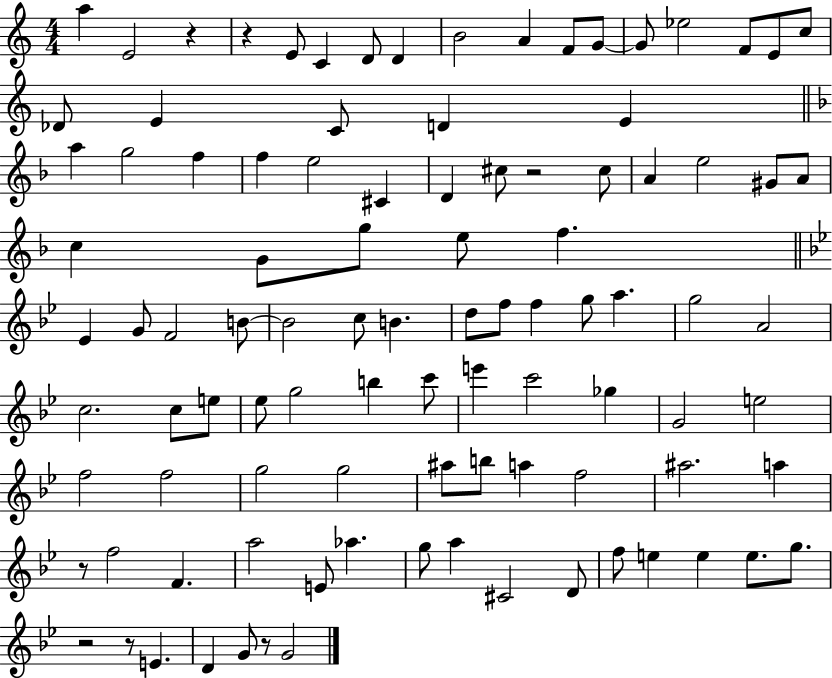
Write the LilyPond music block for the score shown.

{
  \clef treble
  \numericTimeSignature
  \time 4/4
  \key c \major
  a''4 e'2 r4 | r4 e'8 c'4 d'8 d'4 | b'2 a'4 f'8 g'8~ | g'8 ees''2 f'8 e'8 c''8 | \break des'8 e'4 c'8 d'4 e'4 | \bar "||" \break \key d \minor a''4 g''2 f''4 | f''4 e''2 cis'4 | d'4 cis''8 r2 cis''8 | a'4 e''2 gis'8 a'8 | \break c''4 g'8 g''8 e''8 f''4. | \bar "||" \break \key bes \major ees'4 g'8 f'2 b'8~ | b'2 c''8 b'4. | d''8 f''8 f''4 g''8 a''4. | g''2 a'2 | \break c''2. c''8 e''8 | ees''8 g''2 b''4 c'''8 | e'''4 c'''2 ges''4 | g'2 e''2 | \break f''2 f''2 | g''2 g''2 | ais''8 b''8 a''4 f''2 | ais''2. a''4 | \break r8 f''2 f'4. | a''2 e'8 aes''4. | g''8 a''4 cis'2 d'8 | f''8 e''4 e''4 e''8. g''8. | \break r2 r8 e'4. | d'4 g'8 r8 g'2 | \bar "|."
}